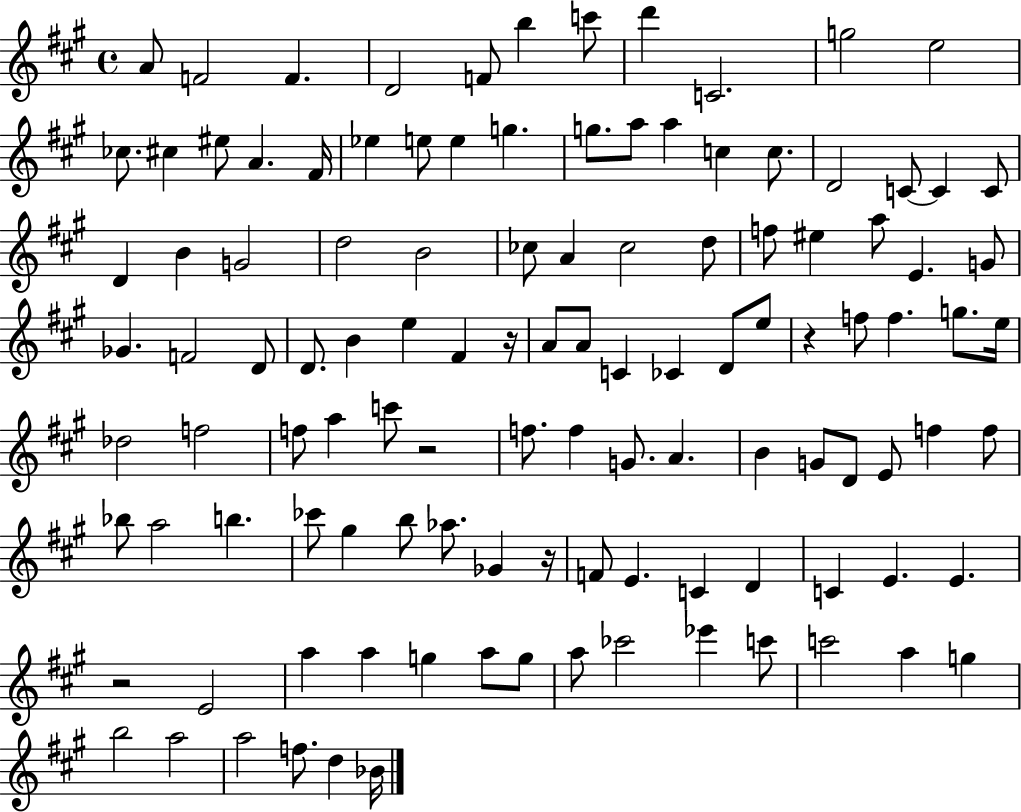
{
  \clef treble
  \time 4/4
  \defaultTimeSignature
  \key a \major
  a'8 f'2 f'4. | d'2 f'8 b''4 c'''8 | d'''4 c'2. | g''2 e''2 | \break ces''8. cis''4 eis''8 a'4. fis'16 | ees''4 e''8 e''4 g''4. | g''8. a''8 a''4 c''4 c''8. | d'2 c'8~ c'4 c'8 | \break d'4 b'4 g'2 | d''2 b'2 | ces''8 a'4 ces''2 d''8 | f''8 eis''4 a''8 e'4. g'8 | \break ges'4. f'2 d'8 | d'8. b'4 e''4 fis'4 r16 | a'8 a'8 c'4 ces'4 d'8 e''8 | r4 f''8 f''4. g''8. e''16 | \break des''2 f''2 | f''8 a''4 c'''8 r2 | f''8. f''4 g'8. a'4. | b'4 g'8 d'8 e'8 f''4 f''8 | \break bes''8 a''2 b''4. | ces'''8 gis''4 b''8 aes''8. ges'4 r16 | f'8 e'4. c'4 d'4 | c'4 e'4. e'4. | \break r2 e'2 | a''4 a''4 g''4 a''8 g''8 | a''8 ces'''2 ees'''4 c'''8 | c'''2 a''4 g''4 | \break b''2 a''2 | a''2 f''8. d''4 bes'16 | \bar "|."
}